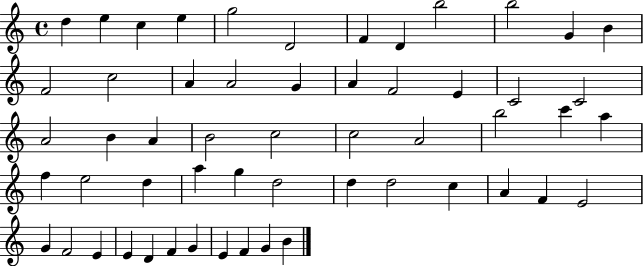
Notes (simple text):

D5/q E5/q C5/q E5/q G5/h D4/h F4/q D4/q B5/h B5/h G4/q B4/q F4/h C5/h A4/q A4/h G4/q A4/q F4/h E4/q C4/h C4/h A4/h B4/q A4/q B4/h C5/h C5/h A4/h B5/h C6/q A5/q F5/q E5/h D5/q A5/q G5/q D5/h D5/q D5/h C5/q A4/q F4/q E4/h G4/q F4/h E4/q E4/q D4/q F4/q G4/q E4/q F4/q G4/q B4/q